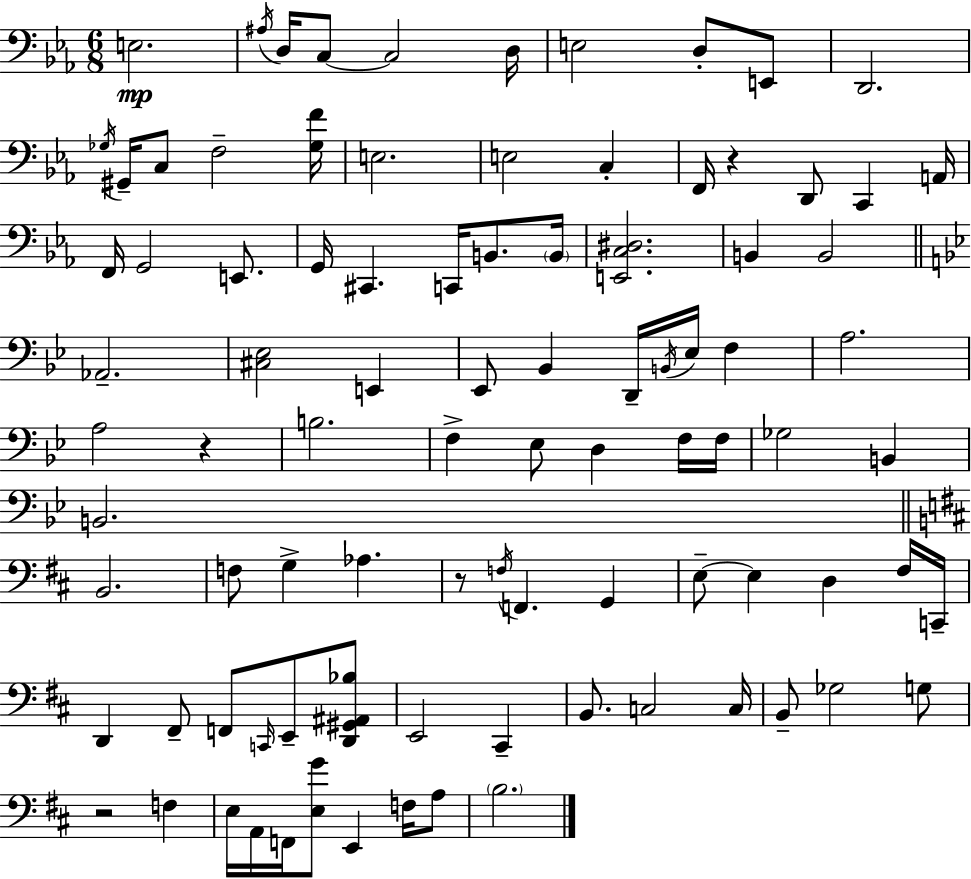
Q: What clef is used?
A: bass